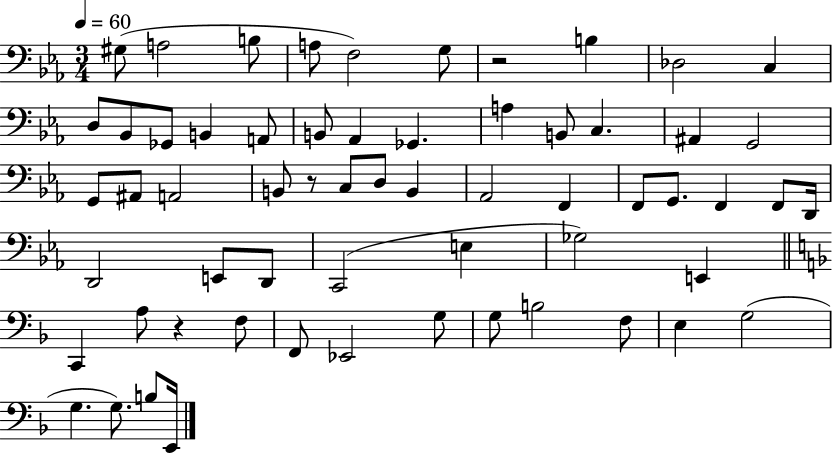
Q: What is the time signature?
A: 3/4